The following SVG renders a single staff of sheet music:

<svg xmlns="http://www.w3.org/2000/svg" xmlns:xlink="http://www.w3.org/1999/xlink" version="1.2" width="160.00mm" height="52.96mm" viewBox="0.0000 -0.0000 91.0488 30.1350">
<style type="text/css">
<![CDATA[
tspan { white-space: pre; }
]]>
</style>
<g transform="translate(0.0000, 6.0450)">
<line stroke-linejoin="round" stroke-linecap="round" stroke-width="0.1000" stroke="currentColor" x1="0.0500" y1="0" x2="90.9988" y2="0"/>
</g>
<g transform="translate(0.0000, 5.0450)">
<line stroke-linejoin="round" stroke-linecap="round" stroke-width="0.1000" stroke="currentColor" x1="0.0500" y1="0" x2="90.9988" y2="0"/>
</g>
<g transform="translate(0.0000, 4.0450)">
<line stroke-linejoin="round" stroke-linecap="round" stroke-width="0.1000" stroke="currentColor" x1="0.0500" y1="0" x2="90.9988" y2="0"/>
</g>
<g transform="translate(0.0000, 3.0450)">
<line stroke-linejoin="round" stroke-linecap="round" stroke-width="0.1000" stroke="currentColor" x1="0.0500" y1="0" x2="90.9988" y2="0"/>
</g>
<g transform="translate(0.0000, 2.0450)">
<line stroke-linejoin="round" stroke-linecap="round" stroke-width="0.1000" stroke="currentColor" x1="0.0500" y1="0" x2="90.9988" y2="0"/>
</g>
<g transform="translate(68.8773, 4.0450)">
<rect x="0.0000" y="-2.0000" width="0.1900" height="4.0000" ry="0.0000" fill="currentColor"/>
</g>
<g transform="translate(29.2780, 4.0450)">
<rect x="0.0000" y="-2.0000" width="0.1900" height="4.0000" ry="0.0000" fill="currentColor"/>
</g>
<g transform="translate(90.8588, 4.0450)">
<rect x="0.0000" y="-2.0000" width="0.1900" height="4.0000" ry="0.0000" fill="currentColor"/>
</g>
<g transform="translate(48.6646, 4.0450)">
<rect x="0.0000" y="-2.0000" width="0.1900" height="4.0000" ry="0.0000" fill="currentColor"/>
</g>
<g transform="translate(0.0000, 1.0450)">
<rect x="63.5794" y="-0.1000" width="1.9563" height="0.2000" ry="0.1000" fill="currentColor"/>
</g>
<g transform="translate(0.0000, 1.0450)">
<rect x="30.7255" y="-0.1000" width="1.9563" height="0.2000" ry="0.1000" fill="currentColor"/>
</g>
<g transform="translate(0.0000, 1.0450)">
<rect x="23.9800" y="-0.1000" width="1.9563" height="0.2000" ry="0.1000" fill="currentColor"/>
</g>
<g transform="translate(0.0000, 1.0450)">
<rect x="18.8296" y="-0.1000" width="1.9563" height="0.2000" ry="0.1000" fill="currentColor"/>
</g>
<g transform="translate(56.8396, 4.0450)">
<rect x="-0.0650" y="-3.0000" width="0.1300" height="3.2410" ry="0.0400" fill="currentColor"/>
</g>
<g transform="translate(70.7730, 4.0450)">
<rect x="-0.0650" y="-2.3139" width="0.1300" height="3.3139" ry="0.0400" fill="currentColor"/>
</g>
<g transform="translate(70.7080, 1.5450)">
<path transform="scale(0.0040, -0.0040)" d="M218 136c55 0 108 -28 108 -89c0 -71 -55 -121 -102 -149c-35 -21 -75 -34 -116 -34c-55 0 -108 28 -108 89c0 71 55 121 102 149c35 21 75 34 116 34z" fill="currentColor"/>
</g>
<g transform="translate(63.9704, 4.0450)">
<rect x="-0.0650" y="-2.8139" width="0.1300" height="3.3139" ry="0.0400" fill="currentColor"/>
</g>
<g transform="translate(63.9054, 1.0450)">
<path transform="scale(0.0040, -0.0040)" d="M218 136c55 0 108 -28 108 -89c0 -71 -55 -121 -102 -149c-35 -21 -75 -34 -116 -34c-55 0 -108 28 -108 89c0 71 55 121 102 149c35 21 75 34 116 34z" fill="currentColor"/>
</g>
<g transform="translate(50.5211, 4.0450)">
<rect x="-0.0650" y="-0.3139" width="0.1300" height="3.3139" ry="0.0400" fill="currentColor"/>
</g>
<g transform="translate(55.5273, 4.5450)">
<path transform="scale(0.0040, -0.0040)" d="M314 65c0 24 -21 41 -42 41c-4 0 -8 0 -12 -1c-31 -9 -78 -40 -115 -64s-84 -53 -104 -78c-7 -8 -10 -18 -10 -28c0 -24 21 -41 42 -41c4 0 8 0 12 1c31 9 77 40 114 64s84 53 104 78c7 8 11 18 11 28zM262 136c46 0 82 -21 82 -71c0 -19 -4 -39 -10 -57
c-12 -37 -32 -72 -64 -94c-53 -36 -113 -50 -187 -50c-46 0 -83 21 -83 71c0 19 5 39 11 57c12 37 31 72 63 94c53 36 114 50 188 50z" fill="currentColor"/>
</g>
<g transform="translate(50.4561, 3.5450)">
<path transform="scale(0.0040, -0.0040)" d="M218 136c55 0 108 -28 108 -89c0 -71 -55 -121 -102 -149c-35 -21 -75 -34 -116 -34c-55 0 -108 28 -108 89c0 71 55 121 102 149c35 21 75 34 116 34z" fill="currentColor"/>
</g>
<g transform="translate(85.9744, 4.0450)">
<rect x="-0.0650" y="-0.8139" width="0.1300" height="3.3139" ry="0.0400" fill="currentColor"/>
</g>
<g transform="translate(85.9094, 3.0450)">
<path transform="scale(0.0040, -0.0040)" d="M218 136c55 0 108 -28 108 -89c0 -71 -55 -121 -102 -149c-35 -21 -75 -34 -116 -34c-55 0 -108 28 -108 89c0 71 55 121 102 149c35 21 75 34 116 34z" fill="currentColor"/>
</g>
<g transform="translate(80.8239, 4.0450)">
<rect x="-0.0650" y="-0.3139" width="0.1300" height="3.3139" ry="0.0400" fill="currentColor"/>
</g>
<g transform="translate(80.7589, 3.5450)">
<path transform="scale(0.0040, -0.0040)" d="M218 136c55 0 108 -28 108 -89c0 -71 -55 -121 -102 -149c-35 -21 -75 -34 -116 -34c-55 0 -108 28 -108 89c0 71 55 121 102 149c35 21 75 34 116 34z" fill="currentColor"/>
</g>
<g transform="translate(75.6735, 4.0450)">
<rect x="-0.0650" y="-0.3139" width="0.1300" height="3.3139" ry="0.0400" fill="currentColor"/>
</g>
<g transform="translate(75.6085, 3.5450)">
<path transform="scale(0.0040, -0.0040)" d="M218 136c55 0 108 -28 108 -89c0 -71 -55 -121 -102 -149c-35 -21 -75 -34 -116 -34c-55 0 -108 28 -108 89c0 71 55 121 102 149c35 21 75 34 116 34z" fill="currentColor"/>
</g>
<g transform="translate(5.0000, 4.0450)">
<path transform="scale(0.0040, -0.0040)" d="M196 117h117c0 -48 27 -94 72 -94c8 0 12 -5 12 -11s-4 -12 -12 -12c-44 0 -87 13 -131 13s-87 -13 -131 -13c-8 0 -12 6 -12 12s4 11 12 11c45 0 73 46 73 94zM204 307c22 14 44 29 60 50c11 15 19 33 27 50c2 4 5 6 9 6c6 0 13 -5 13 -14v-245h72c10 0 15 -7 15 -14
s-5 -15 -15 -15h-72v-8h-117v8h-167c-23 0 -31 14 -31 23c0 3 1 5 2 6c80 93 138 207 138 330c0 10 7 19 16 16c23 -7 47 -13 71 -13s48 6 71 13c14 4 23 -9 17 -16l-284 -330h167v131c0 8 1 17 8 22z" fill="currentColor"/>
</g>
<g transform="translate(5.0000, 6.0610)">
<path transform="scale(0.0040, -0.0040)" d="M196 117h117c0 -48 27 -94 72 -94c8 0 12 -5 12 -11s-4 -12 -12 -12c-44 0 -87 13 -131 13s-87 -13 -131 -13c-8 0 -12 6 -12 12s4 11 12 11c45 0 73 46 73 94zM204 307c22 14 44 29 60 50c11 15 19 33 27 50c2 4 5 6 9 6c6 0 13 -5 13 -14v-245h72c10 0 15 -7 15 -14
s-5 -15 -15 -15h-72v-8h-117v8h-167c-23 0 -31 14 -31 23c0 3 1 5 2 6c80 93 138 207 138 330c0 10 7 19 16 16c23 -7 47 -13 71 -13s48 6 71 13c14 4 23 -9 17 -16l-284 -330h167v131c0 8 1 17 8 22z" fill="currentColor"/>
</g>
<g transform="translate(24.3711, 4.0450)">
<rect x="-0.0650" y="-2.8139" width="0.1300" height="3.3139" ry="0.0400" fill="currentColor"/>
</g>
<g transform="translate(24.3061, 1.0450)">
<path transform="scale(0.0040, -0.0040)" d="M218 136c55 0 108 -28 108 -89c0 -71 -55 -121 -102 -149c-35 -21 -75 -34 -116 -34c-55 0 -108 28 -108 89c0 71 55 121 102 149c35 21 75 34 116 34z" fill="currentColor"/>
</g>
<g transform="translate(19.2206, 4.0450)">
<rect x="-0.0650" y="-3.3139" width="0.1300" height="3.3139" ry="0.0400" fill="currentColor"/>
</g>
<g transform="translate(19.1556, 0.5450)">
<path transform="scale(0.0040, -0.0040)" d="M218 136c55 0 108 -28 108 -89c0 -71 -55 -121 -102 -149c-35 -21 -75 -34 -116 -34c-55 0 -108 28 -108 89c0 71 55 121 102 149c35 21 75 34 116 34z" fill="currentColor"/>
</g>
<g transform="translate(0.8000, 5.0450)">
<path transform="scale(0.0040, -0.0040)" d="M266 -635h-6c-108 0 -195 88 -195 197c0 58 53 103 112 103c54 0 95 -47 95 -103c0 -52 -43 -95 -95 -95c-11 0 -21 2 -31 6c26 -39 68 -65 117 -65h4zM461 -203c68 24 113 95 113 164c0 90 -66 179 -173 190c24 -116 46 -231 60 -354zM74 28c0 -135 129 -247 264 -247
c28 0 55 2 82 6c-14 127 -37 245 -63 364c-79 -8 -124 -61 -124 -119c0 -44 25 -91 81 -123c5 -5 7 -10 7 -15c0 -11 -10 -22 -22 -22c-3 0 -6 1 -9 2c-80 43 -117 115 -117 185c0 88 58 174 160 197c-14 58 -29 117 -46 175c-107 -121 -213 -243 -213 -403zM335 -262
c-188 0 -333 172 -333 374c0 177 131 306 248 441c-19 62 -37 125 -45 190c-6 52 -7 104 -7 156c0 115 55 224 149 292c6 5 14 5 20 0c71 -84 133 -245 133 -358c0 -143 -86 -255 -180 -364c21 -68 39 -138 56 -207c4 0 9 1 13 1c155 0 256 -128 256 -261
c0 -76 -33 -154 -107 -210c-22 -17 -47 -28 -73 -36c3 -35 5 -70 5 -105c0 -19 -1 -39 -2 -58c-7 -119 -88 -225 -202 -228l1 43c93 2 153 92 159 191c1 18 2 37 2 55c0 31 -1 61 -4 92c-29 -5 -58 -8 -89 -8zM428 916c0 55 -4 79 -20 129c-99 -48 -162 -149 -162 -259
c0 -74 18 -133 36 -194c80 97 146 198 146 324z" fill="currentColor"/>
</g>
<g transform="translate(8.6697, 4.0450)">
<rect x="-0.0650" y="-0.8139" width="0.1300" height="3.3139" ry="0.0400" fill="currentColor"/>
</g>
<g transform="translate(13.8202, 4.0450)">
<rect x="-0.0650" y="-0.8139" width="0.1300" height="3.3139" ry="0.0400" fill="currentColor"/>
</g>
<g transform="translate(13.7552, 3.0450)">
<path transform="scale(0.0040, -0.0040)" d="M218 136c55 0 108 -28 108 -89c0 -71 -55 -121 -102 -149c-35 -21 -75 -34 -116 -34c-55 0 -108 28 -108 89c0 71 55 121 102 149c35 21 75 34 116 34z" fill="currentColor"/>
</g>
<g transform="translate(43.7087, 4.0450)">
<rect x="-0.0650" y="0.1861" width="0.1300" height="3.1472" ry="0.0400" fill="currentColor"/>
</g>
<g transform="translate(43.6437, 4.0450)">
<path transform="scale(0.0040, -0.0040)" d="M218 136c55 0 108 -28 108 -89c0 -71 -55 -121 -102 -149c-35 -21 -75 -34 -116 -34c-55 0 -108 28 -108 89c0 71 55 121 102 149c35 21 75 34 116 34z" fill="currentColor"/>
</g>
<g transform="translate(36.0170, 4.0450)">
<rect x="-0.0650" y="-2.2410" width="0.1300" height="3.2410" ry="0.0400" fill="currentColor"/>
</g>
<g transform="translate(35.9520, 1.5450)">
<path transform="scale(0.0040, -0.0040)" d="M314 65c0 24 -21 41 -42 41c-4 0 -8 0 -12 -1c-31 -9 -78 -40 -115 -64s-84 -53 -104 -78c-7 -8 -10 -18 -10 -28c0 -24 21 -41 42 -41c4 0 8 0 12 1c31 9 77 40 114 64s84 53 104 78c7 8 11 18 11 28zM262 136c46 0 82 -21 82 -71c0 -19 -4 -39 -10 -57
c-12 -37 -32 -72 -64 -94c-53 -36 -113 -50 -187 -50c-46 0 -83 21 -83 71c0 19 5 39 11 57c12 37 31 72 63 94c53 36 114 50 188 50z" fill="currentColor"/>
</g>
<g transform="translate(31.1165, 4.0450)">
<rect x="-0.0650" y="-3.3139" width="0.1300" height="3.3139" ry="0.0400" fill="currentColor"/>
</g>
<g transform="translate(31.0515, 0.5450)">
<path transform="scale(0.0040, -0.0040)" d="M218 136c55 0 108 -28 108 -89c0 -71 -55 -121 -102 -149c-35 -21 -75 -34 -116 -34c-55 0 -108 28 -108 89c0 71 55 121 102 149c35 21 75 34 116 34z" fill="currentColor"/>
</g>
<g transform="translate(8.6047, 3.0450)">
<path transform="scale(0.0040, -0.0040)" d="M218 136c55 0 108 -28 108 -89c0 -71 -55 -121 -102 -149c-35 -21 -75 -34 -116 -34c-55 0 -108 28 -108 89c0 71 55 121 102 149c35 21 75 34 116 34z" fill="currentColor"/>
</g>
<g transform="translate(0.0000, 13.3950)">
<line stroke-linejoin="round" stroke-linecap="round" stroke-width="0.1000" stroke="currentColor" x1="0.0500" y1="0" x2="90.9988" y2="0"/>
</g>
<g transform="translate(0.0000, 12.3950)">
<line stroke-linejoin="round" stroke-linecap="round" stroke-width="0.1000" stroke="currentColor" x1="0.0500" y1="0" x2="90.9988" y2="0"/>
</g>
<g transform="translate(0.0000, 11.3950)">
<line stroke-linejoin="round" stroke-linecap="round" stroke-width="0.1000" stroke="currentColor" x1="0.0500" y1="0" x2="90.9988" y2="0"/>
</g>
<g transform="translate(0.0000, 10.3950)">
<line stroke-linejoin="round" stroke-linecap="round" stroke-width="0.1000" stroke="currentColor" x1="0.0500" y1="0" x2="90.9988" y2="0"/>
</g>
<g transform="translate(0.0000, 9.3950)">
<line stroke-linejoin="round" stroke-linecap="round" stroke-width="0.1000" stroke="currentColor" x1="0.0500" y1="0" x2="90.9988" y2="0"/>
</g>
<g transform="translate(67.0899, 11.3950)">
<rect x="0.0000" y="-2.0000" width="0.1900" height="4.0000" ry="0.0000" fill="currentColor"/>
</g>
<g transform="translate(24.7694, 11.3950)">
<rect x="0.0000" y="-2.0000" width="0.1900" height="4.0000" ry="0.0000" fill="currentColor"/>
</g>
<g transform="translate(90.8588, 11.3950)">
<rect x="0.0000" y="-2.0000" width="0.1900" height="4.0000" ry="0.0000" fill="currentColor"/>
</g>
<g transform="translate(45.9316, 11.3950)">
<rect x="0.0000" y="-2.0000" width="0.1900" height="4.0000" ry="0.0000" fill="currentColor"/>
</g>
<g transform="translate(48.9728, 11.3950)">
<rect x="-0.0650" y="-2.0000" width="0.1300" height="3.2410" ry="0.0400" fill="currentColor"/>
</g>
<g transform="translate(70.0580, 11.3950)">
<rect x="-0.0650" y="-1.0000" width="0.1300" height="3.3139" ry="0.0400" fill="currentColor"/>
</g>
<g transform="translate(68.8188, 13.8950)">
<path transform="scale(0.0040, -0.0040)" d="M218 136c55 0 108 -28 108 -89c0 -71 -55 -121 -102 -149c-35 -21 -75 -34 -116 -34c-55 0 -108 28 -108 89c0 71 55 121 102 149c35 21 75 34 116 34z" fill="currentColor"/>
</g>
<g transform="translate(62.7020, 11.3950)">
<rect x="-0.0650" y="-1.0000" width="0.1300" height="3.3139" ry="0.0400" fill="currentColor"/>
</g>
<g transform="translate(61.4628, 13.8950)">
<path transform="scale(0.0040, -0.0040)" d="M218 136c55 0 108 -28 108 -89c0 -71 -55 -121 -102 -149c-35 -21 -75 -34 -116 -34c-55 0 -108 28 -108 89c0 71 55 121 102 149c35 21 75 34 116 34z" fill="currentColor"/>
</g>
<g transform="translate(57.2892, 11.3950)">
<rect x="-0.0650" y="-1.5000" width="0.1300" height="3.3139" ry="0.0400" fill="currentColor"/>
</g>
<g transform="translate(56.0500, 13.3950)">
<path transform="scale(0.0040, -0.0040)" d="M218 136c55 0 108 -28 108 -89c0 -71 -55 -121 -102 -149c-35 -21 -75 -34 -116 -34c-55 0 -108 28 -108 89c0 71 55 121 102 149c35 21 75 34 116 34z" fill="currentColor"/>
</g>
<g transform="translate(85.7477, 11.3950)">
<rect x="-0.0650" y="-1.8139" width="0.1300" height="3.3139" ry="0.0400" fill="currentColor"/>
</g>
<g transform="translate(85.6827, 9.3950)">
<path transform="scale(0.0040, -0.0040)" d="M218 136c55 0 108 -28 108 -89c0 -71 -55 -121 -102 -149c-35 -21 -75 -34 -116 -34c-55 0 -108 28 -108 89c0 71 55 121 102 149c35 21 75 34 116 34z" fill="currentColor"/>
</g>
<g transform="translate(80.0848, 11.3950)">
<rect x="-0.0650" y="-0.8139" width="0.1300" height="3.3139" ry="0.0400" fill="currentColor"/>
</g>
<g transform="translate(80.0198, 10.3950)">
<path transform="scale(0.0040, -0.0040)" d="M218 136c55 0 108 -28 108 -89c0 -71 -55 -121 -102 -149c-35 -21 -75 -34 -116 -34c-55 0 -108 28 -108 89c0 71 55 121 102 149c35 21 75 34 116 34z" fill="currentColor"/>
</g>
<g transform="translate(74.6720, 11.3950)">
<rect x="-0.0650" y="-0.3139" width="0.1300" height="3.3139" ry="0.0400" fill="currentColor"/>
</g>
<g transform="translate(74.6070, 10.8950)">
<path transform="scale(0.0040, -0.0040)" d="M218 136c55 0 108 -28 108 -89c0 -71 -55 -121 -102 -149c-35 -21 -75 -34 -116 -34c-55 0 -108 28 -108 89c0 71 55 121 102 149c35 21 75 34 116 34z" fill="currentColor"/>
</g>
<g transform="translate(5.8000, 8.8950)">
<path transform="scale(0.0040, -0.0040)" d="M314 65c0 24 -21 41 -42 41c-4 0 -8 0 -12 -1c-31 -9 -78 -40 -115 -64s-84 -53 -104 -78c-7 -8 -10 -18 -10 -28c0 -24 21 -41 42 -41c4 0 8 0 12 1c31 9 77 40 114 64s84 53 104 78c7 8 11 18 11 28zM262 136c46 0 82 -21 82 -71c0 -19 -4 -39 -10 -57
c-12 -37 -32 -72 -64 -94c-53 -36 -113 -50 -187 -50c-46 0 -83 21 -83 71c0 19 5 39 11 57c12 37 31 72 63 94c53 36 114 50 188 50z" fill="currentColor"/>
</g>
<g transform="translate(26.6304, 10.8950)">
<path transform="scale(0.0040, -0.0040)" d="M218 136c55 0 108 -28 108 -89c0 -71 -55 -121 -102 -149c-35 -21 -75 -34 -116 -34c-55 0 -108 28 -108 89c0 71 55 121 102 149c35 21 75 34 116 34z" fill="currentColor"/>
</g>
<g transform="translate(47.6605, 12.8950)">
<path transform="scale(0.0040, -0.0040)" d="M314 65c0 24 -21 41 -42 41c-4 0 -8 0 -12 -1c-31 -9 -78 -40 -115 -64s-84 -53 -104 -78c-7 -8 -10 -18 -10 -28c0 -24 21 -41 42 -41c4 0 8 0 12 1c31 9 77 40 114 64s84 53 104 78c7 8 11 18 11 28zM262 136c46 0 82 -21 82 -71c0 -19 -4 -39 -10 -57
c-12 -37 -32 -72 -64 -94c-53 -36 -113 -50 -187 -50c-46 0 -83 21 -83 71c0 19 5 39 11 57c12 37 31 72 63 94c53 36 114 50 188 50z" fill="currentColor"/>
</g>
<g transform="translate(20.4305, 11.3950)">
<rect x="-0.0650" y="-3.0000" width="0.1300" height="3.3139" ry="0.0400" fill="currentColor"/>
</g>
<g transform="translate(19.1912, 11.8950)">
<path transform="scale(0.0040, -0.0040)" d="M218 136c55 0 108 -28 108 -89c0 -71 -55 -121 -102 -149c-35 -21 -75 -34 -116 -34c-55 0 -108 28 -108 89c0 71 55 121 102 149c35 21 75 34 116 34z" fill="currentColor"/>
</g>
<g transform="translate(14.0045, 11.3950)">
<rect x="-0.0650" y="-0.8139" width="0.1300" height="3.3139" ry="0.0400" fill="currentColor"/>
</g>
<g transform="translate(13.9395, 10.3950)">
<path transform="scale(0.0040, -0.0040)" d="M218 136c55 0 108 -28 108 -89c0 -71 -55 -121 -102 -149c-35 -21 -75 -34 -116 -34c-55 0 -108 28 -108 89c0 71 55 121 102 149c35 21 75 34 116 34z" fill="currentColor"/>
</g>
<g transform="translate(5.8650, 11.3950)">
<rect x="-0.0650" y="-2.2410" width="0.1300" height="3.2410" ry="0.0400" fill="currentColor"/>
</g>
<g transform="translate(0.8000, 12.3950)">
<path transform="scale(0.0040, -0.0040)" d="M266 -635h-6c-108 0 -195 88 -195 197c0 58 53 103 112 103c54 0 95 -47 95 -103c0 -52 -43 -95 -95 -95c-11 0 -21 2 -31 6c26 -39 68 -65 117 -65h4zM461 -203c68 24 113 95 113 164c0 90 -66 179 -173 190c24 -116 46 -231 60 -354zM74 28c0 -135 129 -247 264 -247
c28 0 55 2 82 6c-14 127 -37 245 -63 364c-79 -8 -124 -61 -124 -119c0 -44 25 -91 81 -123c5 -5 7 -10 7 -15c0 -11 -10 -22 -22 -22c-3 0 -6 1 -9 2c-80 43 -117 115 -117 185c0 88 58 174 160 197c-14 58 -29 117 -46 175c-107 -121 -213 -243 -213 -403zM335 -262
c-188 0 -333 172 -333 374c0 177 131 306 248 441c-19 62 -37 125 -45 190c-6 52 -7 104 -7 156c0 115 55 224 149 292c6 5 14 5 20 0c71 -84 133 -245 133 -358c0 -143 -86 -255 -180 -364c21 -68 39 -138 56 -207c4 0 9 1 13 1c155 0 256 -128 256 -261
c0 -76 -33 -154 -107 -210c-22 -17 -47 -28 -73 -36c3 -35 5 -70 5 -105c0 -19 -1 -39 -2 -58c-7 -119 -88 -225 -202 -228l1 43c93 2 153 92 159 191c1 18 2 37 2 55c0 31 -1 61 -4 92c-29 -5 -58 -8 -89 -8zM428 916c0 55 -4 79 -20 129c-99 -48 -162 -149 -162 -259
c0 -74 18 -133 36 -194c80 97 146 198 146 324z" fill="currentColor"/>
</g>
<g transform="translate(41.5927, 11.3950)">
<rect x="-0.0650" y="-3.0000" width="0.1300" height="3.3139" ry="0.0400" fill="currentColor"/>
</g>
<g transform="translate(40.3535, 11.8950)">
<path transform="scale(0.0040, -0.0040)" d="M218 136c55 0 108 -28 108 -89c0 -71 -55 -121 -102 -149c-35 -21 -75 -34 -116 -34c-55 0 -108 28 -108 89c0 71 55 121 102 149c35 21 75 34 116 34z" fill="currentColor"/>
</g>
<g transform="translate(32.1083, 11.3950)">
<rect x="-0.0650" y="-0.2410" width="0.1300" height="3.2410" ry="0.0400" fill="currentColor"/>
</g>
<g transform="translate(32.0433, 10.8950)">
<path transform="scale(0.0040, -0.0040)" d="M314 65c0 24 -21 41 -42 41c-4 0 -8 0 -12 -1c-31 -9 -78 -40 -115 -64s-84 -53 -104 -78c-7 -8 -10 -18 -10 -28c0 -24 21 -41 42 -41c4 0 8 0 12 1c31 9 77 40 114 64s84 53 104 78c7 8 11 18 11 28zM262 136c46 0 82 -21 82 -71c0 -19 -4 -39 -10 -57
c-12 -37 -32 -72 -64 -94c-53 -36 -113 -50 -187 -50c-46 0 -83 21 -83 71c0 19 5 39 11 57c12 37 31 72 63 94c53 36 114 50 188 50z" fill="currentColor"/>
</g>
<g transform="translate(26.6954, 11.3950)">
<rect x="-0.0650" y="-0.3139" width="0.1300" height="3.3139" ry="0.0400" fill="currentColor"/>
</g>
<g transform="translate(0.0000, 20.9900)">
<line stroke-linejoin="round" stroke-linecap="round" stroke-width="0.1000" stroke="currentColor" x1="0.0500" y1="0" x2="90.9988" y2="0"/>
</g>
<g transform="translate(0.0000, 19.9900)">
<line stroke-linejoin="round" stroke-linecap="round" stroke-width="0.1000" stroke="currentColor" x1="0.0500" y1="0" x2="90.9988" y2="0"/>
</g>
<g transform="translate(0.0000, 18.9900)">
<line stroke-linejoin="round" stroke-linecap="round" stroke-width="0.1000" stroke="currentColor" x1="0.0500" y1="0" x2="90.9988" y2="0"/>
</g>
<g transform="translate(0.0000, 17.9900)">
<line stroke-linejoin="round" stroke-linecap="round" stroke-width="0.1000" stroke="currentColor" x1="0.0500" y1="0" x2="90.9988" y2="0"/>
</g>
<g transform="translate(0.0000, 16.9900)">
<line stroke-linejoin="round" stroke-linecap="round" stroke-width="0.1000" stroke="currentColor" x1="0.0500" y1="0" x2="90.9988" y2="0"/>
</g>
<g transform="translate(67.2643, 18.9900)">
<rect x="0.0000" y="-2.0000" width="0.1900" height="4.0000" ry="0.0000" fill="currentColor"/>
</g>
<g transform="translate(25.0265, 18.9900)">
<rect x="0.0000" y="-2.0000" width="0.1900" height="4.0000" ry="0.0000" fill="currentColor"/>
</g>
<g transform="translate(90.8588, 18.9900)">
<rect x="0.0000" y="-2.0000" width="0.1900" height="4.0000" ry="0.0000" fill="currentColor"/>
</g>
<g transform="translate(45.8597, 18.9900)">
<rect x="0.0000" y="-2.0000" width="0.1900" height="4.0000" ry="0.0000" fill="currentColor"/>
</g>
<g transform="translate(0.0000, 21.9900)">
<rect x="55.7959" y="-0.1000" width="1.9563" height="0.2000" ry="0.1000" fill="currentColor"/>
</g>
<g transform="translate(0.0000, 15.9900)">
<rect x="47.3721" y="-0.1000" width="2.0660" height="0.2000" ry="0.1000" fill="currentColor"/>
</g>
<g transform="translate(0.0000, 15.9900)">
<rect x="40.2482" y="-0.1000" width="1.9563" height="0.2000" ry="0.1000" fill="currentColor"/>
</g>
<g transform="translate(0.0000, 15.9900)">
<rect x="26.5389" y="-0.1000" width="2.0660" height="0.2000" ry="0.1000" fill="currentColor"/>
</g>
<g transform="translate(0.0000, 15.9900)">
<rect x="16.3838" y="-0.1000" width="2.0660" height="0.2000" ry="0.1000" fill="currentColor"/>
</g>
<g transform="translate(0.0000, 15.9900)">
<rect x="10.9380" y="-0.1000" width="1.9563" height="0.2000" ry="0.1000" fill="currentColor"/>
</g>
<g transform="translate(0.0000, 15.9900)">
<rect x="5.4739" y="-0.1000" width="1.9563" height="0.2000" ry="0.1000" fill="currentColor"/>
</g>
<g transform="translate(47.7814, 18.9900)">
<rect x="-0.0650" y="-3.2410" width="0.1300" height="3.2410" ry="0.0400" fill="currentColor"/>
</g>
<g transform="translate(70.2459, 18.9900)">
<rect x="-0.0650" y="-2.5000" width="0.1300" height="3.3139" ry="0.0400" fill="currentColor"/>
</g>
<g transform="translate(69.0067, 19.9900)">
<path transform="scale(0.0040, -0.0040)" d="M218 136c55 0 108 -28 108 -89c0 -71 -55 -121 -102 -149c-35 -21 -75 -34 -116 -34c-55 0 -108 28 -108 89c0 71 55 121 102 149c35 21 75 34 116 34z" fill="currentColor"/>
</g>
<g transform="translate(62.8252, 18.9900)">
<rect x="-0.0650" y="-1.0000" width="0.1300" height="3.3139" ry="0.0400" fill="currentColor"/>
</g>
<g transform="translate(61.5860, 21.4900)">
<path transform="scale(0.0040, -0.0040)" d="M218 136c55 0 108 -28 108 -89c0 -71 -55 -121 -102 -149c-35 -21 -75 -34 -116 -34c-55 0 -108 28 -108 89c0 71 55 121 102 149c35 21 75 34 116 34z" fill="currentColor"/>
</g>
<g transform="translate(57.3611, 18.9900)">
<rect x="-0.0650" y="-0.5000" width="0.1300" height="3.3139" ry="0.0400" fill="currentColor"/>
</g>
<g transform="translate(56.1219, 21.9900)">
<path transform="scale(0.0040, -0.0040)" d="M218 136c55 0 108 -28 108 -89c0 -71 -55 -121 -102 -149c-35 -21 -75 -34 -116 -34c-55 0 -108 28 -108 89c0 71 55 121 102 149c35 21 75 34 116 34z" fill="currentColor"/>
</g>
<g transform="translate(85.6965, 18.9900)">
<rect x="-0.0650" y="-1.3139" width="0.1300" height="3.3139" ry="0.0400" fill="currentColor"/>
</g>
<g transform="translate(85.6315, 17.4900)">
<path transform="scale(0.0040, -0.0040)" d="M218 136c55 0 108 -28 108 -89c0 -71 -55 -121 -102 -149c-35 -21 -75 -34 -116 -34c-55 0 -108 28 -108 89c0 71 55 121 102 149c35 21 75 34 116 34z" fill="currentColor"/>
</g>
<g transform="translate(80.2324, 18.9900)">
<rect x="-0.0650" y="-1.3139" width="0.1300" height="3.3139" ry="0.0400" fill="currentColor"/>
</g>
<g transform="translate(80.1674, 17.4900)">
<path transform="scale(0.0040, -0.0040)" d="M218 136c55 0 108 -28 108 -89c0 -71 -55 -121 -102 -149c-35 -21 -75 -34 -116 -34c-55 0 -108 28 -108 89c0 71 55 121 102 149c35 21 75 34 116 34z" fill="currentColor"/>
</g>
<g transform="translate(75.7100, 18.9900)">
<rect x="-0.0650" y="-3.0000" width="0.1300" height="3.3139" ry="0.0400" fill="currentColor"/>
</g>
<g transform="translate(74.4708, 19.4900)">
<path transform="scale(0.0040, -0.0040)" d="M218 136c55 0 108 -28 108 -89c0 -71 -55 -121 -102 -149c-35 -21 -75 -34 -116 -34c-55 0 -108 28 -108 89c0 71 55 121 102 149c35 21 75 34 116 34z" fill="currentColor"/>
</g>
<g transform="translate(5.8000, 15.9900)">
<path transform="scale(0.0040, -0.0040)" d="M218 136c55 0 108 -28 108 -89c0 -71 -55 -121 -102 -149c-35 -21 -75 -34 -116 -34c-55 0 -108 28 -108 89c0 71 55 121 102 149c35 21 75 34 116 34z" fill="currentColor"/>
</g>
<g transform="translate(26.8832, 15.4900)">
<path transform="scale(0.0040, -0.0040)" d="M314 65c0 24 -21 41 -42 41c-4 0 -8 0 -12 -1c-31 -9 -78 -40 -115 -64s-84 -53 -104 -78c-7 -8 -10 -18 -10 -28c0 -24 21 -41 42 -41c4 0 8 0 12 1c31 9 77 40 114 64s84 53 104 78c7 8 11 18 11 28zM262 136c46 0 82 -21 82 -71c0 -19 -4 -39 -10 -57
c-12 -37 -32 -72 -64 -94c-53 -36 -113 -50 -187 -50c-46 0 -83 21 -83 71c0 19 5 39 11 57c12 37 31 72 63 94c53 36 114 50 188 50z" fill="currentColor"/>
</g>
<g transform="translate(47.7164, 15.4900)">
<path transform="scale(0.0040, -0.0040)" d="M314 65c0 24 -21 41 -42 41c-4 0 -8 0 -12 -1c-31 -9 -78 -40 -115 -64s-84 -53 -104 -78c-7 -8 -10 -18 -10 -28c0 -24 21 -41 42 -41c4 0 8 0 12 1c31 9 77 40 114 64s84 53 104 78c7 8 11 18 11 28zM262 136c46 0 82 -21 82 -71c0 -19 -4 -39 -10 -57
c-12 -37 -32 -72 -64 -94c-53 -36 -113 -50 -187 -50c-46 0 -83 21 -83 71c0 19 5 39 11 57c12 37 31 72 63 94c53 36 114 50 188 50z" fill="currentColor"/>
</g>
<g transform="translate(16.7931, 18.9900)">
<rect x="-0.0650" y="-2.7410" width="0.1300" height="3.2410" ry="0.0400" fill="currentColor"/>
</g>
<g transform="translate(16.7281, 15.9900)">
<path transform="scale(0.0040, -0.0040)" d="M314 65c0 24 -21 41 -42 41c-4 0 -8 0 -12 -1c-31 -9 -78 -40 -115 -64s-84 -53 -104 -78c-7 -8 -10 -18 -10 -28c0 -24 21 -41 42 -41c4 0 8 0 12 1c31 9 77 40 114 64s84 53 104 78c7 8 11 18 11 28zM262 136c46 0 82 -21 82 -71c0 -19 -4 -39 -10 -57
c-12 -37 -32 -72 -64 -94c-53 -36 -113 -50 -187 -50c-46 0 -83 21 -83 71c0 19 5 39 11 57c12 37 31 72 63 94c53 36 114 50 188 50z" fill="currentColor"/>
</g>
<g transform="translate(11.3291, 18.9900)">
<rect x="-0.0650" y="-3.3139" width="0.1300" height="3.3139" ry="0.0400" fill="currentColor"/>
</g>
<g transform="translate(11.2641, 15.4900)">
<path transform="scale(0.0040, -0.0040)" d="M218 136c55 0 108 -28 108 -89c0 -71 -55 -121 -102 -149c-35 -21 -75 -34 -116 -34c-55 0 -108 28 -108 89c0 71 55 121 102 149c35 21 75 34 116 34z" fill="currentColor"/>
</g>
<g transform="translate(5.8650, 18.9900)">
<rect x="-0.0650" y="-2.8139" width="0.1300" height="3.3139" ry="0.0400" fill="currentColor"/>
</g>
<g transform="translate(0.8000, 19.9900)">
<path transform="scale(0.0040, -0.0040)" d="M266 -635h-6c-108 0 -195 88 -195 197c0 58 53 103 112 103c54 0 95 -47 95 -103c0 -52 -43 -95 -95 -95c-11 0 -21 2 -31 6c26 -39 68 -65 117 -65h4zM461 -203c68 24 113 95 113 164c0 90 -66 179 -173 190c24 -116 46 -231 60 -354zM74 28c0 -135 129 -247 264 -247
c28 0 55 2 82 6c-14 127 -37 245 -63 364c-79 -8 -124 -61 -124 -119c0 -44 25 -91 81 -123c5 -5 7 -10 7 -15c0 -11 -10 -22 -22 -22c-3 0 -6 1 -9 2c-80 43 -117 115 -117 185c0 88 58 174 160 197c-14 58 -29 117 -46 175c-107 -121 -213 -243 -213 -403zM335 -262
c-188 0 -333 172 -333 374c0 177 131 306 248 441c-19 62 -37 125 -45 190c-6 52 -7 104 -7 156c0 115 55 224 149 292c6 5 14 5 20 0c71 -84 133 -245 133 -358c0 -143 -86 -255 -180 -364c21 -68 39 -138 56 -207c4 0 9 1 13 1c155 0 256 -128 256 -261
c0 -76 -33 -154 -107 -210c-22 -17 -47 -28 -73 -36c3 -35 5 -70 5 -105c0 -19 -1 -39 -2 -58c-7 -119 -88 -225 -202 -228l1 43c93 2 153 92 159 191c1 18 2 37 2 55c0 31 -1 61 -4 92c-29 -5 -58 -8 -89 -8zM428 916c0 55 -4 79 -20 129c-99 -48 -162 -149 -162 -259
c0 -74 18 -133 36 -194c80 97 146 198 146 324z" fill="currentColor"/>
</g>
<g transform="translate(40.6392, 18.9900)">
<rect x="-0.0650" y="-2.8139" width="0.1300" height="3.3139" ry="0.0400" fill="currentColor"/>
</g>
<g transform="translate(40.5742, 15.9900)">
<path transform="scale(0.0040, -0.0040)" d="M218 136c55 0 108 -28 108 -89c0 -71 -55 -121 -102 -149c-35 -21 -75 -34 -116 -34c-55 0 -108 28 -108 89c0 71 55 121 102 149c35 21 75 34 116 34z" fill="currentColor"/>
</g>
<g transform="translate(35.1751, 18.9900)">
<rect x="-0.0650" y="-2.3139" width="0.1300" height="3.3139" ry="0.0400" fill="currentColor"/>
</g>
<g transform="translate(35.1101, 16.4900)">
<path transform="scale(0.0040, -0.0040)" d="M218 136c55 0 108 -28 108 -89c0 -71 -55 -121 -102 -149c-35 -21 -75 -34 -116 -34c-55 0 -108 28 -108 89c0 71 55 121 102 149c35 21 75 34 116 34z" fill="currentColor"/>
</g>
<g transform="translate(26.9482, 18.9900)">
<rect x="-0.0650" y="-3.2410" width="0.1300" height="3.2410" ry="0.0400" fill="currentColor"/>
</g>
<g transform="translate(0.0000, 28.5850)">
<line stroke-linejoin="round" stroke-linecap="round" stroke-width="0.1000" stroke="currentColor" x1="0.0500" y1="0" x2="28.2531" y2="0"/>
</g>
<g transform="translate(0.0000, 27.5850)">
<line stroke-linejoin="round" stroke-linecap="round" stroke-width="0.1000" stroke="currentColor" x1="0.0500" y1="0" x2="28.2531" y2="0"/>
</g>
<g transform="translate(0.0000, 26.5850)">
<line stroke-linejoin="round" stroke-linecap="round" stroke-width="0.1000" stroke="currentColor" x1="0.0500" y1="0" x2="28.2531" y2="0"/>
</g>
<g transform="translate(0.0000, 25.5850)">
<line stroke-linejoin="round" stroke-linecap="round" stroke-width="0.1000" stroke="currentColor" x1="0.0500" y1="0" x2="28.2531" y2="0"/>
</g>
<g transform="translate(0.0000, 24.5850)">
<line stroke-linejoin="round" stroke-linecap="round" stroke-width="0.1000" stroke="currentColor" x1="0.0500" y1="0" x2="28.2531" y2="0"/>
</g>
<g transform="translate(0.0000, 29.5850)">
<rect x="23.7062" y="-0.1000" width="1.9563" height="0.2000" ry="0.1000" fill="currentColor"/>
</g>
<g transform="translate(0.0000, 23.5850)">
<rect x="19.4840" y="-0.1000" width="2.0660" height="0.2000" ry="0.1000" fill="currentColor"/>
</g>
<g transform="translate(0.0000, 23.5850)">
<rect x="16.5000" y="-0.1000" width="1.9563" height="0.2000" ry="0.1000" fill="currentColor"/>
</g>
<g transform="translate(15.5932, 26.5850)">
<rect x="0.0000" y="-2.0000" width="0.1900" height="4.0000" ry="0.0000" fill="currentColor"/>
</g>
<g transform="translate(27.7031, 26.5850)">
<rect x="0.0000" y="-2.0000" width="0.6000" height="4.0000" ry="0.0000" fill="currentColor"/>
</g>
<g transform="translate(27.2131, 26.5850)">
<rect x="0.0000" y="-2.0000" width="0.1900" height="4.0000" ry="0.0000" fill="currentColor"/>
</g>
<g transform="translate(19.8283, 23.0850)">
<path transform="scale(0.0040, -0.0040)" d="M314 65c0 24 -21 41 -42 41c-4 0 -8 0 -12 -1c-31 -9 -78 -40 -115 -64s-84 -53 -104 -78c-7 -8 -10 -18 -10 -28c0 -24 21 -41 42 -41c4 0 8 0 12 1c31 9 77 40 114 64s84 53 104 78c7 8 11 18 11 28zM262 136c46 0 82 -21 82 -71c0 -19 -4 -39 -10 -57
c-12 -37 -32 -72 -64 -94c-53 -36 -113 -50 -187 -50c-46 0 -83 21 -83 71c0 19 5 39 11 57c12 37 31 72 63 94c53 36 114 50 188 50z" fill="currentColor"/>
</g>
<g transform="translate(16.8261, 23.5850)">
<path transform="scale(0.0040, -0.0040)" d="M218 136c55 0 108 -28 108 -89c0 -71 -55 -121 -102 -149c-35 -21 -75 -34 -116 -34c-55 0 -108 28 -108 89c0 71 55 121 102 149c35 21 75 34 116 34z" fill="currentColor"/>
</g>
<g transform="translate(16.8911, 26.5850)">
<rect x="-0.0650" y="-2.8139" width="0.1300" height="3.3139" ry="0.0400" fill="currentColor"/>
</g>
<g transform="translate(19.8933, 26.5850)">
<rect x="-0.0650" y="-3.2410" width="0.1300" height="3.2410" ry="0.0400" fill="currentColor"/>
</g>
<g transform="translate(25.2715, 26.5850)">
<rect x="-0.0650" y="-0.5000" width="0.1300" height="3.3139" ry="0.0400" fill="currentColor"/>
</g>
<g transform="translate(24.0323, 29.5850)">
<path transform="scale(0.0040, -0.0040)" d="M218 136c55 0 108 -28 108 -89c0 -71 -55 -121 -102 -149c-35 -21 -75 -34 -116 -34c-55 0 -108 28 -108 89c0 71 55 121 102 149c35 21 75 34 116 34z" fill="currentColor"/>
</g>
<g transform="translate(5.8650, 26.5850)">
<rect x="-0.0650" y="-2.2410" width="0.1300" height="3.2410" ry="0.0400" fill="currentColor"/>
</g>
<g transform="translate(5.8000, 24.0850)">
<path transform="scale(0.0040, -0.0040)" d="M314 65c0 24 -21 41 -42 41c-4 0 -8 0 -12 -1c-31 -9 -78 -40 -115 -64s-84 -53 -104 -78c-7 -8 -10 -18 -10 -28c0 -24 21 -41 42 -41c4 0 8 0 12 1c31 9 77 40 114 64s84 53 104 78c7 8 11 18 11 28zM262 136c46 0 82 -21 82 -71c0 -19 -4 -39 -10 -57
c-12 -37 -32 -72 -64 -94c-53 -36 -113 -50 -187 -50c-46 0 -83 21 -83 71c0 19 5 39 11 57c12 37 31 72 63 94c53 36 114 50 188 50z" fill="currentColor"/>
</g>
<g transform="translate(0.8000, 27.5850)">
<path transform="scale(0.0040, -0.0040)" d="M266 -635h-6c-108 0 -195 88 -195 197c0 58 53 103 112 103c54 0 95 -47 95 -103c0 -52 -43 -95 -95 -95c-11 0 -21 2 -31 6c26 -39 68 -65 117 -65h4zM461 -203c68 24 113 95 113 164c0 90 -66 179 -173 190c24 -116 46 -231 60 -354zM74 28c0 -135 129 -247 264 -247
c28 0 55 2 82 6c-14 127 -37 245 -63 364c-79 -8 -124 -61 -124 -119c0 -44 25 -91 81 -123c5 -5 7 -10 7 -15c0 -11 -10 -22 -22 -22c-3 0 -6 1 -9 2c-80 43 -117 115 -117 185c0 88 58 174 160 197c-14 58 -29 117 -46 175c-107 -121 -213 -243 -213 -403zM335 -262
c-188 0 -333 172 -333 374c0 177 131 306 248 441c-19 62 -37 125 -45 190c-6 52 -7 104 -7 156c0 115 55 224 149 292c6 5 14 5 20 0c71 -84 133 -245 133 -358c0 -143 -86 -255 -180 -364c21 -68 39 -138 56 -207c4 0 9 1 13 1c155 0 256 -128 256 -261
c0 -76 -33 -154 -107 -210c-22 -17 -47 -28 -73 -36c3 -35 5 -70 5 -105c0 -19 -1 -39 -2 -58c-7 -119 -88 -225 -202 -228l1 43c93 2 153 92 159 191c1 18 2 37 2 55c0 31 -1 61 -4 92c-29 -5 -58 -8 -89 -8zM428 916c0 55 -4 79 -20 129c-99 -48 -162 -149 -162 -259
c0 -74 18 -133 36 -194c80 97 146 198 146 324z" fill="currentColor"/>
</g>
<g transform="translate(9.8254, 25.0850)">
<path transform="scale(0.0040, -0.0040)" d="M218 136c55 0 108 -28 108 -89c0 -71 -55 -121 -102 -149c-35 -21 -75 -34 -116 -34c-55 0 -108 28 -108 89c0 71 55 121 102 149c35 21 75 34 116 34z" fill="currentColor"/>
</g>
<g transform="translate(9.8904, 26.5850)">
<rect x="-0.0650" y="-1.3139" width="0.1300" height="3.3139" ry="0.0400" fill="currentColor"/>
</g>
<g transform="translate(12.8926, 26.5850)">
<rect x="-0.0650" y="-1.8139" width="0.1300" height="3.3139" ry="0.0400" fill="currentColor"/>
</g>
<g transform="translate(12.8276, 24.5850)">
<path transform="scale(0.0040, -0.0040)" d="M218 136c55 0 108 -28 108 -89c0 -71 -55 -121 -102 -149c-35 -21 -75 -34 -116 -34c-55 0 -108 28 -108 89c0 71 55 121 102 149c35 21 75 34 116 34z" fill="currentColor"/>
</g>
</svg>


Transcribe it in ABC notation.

X:1
T:
M:4/4
L:1/8
K:C
d2 d2 b2 a2 | b2 g4 B2 | c2 A4 a2 | g2 c2 c2 d2 |
g4 d2 A2 | c2 c4 A2 | F4 E2 D2 | D2 c2 d2 f2 |
a2 b2 a4 | b4 g2 a2 | b4 C2 D2 | G2 A2 e2 e2 |
g4 e2 f2 | a2 b4 C2 |]